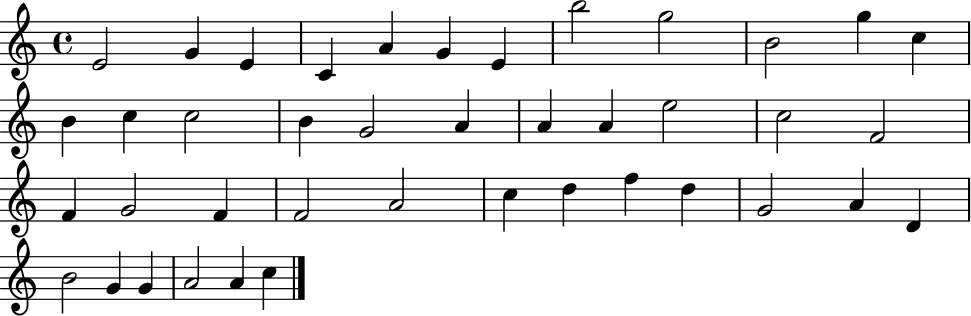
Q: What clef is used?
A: treble